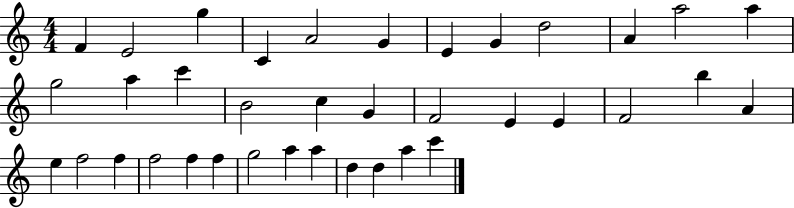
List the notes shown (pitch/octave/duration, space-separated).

F4/q E4/h G5/q C4/q A4/h G4/q E4/q G4/q D5/h A4/q A5/h A5/q G5/h A5/q C6/q B4/h C5/q G4/q F4/h E4/q E4/q F4/h B5/q A4/q E5/q F5/h F5/q F5/h F5/q F5/q G5/h A5/q A5/q D5/q D5/q A5/q C6/q